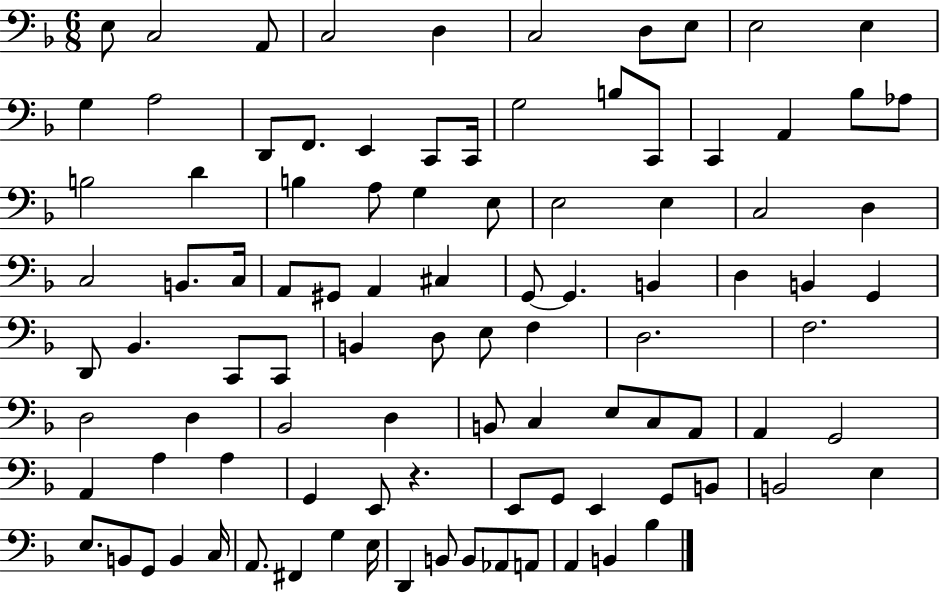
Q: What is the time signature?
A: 6/8